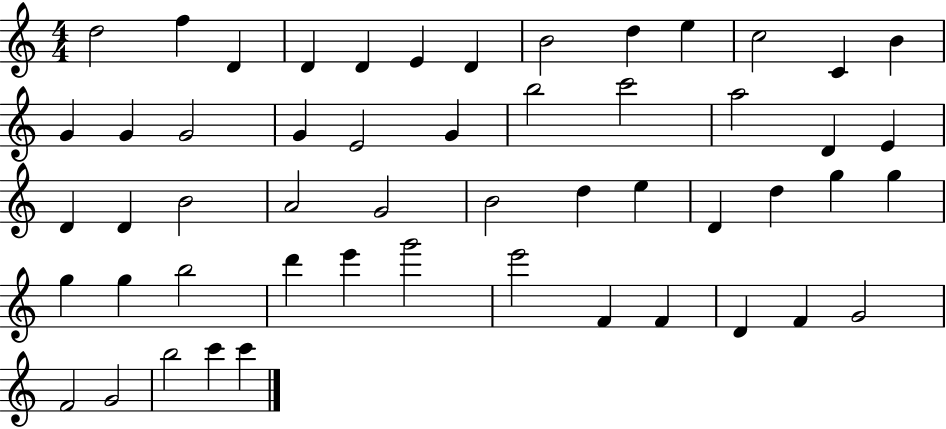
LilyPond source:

{
  \clef treble
  \numericTimeSignature
  \time 4/4
  \key c \major
  d''2 f''4 d'4 | d'4 d'4 e'4 d'4 | b'2 d''4 e''4 | c''2 c'4 b'4 | \break g'4 g'4 g'2 | g'4 e'2 g'4 | b''2 c'''2 | a''2 d'4 e'4 | \break d'4 d'4 b'2 | a'2 g'2 | b'2 d''4 e''4 | d'4 d''4 g''4 g''4 | \break g''4 g''4 b''2 | d'''4 e'''4 g'''2 | e'''2 f'4 f'4 | d'4 f'4 g'2 | \break f'2 g'2 | b''2 c'''4 c'''4 | \bar "|."
}